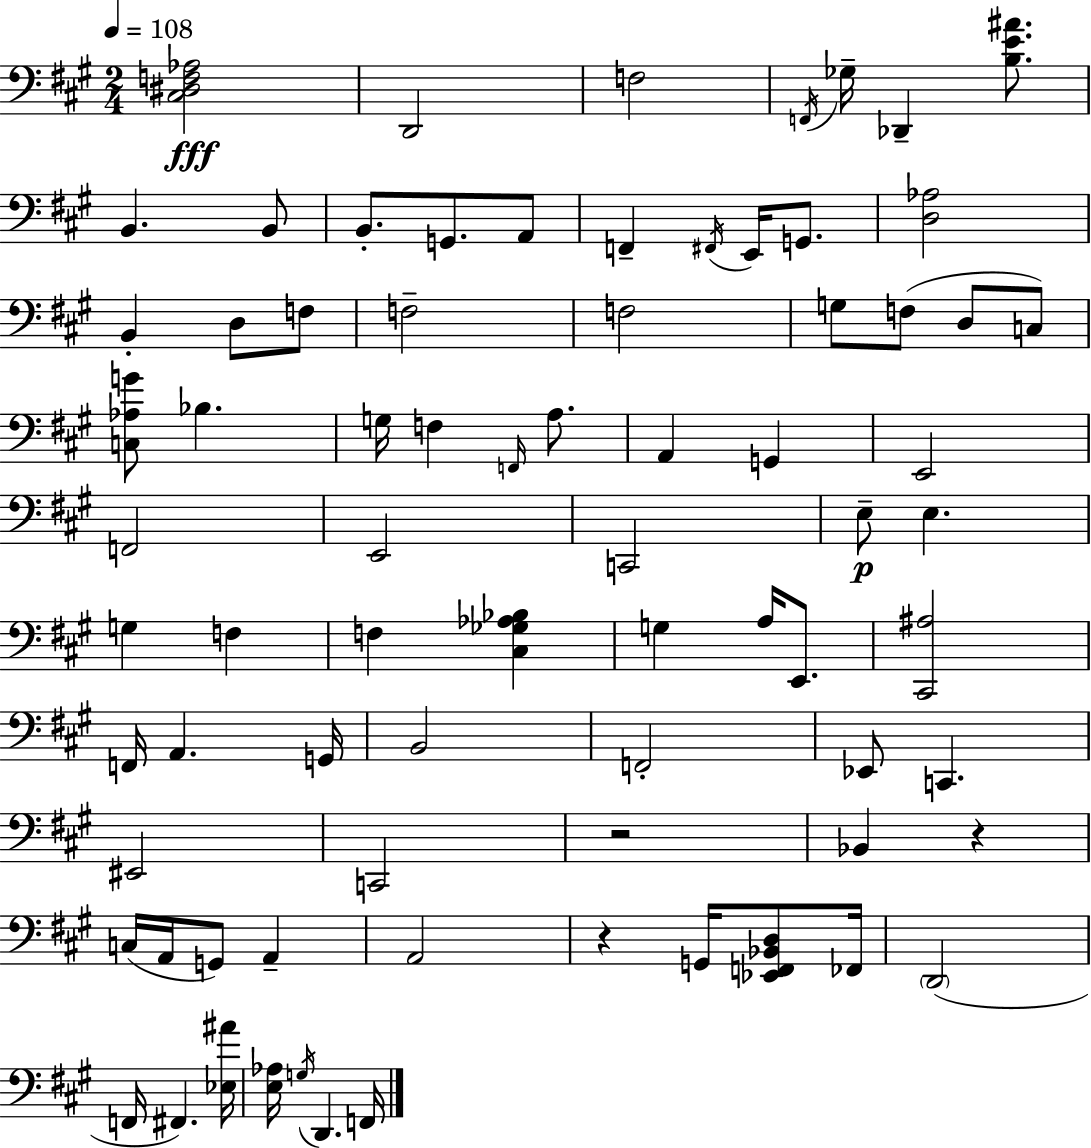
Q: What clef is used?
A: bass